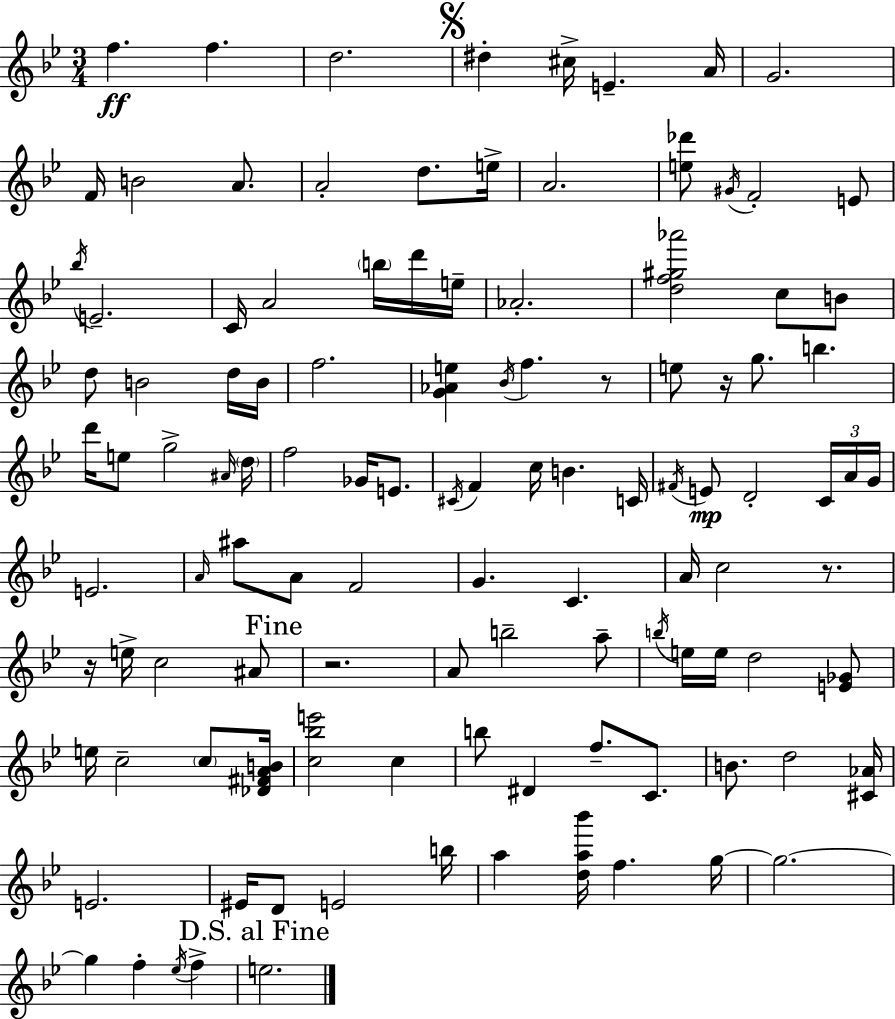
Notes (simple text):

F5/q. F5/q. D5/h. D#5/q C#5/s E4/q. A4/s G4/h. F4/s B4/h A4/e. A4/h D5/e. E5/s A4/h. [E5,Db6]/e {G#4/s} F4/h E4/e {Bb5/s} E4/h. C4/s A4/h B5/s D6/s E5/s Ab4/h. [D5,F5,G#5,Ab6]/h C5/e B4/e D5/e B4/h D5/s B4/s F5/h. [G4,Ab4,E5]/q {Bb4/s} F5/q. R/e E5/e R/s G5/e. B5/q. D6/s E5/e G5/h {A#4/s} D5/s F5/h Gb4/s E4/e. {C#4/s} F4/q C5/s B4/q. C4/s {F#4/s} E4/e D4/h 3(C4/s A4/s G4/s) E4/h. {A4/s} A#5/e A4/e F4/h G4/q. C4/q. A4/s C5/h R/e. R/s E5/s C5/h A#4/e R/h. A4/e B5/h A5/e {B5/s} E5/s E5/s D5/h [E4,Gb4]/e E5/s C5/h C5/e [Db4,F#4,A4,B4]/s [C5,Bb5,E6]/h C5/q B5/e D#4/q F5/e. C4/e. B4/e. D5/h [C#4,Ab4]/s E4/h. E#4/s D4/e E4/h B5/s A5/q [D5,A5,Bb6]/s F5/q. G5/s G5/h. G5/q F5/q {Eb5/s} F5/q E5/h.